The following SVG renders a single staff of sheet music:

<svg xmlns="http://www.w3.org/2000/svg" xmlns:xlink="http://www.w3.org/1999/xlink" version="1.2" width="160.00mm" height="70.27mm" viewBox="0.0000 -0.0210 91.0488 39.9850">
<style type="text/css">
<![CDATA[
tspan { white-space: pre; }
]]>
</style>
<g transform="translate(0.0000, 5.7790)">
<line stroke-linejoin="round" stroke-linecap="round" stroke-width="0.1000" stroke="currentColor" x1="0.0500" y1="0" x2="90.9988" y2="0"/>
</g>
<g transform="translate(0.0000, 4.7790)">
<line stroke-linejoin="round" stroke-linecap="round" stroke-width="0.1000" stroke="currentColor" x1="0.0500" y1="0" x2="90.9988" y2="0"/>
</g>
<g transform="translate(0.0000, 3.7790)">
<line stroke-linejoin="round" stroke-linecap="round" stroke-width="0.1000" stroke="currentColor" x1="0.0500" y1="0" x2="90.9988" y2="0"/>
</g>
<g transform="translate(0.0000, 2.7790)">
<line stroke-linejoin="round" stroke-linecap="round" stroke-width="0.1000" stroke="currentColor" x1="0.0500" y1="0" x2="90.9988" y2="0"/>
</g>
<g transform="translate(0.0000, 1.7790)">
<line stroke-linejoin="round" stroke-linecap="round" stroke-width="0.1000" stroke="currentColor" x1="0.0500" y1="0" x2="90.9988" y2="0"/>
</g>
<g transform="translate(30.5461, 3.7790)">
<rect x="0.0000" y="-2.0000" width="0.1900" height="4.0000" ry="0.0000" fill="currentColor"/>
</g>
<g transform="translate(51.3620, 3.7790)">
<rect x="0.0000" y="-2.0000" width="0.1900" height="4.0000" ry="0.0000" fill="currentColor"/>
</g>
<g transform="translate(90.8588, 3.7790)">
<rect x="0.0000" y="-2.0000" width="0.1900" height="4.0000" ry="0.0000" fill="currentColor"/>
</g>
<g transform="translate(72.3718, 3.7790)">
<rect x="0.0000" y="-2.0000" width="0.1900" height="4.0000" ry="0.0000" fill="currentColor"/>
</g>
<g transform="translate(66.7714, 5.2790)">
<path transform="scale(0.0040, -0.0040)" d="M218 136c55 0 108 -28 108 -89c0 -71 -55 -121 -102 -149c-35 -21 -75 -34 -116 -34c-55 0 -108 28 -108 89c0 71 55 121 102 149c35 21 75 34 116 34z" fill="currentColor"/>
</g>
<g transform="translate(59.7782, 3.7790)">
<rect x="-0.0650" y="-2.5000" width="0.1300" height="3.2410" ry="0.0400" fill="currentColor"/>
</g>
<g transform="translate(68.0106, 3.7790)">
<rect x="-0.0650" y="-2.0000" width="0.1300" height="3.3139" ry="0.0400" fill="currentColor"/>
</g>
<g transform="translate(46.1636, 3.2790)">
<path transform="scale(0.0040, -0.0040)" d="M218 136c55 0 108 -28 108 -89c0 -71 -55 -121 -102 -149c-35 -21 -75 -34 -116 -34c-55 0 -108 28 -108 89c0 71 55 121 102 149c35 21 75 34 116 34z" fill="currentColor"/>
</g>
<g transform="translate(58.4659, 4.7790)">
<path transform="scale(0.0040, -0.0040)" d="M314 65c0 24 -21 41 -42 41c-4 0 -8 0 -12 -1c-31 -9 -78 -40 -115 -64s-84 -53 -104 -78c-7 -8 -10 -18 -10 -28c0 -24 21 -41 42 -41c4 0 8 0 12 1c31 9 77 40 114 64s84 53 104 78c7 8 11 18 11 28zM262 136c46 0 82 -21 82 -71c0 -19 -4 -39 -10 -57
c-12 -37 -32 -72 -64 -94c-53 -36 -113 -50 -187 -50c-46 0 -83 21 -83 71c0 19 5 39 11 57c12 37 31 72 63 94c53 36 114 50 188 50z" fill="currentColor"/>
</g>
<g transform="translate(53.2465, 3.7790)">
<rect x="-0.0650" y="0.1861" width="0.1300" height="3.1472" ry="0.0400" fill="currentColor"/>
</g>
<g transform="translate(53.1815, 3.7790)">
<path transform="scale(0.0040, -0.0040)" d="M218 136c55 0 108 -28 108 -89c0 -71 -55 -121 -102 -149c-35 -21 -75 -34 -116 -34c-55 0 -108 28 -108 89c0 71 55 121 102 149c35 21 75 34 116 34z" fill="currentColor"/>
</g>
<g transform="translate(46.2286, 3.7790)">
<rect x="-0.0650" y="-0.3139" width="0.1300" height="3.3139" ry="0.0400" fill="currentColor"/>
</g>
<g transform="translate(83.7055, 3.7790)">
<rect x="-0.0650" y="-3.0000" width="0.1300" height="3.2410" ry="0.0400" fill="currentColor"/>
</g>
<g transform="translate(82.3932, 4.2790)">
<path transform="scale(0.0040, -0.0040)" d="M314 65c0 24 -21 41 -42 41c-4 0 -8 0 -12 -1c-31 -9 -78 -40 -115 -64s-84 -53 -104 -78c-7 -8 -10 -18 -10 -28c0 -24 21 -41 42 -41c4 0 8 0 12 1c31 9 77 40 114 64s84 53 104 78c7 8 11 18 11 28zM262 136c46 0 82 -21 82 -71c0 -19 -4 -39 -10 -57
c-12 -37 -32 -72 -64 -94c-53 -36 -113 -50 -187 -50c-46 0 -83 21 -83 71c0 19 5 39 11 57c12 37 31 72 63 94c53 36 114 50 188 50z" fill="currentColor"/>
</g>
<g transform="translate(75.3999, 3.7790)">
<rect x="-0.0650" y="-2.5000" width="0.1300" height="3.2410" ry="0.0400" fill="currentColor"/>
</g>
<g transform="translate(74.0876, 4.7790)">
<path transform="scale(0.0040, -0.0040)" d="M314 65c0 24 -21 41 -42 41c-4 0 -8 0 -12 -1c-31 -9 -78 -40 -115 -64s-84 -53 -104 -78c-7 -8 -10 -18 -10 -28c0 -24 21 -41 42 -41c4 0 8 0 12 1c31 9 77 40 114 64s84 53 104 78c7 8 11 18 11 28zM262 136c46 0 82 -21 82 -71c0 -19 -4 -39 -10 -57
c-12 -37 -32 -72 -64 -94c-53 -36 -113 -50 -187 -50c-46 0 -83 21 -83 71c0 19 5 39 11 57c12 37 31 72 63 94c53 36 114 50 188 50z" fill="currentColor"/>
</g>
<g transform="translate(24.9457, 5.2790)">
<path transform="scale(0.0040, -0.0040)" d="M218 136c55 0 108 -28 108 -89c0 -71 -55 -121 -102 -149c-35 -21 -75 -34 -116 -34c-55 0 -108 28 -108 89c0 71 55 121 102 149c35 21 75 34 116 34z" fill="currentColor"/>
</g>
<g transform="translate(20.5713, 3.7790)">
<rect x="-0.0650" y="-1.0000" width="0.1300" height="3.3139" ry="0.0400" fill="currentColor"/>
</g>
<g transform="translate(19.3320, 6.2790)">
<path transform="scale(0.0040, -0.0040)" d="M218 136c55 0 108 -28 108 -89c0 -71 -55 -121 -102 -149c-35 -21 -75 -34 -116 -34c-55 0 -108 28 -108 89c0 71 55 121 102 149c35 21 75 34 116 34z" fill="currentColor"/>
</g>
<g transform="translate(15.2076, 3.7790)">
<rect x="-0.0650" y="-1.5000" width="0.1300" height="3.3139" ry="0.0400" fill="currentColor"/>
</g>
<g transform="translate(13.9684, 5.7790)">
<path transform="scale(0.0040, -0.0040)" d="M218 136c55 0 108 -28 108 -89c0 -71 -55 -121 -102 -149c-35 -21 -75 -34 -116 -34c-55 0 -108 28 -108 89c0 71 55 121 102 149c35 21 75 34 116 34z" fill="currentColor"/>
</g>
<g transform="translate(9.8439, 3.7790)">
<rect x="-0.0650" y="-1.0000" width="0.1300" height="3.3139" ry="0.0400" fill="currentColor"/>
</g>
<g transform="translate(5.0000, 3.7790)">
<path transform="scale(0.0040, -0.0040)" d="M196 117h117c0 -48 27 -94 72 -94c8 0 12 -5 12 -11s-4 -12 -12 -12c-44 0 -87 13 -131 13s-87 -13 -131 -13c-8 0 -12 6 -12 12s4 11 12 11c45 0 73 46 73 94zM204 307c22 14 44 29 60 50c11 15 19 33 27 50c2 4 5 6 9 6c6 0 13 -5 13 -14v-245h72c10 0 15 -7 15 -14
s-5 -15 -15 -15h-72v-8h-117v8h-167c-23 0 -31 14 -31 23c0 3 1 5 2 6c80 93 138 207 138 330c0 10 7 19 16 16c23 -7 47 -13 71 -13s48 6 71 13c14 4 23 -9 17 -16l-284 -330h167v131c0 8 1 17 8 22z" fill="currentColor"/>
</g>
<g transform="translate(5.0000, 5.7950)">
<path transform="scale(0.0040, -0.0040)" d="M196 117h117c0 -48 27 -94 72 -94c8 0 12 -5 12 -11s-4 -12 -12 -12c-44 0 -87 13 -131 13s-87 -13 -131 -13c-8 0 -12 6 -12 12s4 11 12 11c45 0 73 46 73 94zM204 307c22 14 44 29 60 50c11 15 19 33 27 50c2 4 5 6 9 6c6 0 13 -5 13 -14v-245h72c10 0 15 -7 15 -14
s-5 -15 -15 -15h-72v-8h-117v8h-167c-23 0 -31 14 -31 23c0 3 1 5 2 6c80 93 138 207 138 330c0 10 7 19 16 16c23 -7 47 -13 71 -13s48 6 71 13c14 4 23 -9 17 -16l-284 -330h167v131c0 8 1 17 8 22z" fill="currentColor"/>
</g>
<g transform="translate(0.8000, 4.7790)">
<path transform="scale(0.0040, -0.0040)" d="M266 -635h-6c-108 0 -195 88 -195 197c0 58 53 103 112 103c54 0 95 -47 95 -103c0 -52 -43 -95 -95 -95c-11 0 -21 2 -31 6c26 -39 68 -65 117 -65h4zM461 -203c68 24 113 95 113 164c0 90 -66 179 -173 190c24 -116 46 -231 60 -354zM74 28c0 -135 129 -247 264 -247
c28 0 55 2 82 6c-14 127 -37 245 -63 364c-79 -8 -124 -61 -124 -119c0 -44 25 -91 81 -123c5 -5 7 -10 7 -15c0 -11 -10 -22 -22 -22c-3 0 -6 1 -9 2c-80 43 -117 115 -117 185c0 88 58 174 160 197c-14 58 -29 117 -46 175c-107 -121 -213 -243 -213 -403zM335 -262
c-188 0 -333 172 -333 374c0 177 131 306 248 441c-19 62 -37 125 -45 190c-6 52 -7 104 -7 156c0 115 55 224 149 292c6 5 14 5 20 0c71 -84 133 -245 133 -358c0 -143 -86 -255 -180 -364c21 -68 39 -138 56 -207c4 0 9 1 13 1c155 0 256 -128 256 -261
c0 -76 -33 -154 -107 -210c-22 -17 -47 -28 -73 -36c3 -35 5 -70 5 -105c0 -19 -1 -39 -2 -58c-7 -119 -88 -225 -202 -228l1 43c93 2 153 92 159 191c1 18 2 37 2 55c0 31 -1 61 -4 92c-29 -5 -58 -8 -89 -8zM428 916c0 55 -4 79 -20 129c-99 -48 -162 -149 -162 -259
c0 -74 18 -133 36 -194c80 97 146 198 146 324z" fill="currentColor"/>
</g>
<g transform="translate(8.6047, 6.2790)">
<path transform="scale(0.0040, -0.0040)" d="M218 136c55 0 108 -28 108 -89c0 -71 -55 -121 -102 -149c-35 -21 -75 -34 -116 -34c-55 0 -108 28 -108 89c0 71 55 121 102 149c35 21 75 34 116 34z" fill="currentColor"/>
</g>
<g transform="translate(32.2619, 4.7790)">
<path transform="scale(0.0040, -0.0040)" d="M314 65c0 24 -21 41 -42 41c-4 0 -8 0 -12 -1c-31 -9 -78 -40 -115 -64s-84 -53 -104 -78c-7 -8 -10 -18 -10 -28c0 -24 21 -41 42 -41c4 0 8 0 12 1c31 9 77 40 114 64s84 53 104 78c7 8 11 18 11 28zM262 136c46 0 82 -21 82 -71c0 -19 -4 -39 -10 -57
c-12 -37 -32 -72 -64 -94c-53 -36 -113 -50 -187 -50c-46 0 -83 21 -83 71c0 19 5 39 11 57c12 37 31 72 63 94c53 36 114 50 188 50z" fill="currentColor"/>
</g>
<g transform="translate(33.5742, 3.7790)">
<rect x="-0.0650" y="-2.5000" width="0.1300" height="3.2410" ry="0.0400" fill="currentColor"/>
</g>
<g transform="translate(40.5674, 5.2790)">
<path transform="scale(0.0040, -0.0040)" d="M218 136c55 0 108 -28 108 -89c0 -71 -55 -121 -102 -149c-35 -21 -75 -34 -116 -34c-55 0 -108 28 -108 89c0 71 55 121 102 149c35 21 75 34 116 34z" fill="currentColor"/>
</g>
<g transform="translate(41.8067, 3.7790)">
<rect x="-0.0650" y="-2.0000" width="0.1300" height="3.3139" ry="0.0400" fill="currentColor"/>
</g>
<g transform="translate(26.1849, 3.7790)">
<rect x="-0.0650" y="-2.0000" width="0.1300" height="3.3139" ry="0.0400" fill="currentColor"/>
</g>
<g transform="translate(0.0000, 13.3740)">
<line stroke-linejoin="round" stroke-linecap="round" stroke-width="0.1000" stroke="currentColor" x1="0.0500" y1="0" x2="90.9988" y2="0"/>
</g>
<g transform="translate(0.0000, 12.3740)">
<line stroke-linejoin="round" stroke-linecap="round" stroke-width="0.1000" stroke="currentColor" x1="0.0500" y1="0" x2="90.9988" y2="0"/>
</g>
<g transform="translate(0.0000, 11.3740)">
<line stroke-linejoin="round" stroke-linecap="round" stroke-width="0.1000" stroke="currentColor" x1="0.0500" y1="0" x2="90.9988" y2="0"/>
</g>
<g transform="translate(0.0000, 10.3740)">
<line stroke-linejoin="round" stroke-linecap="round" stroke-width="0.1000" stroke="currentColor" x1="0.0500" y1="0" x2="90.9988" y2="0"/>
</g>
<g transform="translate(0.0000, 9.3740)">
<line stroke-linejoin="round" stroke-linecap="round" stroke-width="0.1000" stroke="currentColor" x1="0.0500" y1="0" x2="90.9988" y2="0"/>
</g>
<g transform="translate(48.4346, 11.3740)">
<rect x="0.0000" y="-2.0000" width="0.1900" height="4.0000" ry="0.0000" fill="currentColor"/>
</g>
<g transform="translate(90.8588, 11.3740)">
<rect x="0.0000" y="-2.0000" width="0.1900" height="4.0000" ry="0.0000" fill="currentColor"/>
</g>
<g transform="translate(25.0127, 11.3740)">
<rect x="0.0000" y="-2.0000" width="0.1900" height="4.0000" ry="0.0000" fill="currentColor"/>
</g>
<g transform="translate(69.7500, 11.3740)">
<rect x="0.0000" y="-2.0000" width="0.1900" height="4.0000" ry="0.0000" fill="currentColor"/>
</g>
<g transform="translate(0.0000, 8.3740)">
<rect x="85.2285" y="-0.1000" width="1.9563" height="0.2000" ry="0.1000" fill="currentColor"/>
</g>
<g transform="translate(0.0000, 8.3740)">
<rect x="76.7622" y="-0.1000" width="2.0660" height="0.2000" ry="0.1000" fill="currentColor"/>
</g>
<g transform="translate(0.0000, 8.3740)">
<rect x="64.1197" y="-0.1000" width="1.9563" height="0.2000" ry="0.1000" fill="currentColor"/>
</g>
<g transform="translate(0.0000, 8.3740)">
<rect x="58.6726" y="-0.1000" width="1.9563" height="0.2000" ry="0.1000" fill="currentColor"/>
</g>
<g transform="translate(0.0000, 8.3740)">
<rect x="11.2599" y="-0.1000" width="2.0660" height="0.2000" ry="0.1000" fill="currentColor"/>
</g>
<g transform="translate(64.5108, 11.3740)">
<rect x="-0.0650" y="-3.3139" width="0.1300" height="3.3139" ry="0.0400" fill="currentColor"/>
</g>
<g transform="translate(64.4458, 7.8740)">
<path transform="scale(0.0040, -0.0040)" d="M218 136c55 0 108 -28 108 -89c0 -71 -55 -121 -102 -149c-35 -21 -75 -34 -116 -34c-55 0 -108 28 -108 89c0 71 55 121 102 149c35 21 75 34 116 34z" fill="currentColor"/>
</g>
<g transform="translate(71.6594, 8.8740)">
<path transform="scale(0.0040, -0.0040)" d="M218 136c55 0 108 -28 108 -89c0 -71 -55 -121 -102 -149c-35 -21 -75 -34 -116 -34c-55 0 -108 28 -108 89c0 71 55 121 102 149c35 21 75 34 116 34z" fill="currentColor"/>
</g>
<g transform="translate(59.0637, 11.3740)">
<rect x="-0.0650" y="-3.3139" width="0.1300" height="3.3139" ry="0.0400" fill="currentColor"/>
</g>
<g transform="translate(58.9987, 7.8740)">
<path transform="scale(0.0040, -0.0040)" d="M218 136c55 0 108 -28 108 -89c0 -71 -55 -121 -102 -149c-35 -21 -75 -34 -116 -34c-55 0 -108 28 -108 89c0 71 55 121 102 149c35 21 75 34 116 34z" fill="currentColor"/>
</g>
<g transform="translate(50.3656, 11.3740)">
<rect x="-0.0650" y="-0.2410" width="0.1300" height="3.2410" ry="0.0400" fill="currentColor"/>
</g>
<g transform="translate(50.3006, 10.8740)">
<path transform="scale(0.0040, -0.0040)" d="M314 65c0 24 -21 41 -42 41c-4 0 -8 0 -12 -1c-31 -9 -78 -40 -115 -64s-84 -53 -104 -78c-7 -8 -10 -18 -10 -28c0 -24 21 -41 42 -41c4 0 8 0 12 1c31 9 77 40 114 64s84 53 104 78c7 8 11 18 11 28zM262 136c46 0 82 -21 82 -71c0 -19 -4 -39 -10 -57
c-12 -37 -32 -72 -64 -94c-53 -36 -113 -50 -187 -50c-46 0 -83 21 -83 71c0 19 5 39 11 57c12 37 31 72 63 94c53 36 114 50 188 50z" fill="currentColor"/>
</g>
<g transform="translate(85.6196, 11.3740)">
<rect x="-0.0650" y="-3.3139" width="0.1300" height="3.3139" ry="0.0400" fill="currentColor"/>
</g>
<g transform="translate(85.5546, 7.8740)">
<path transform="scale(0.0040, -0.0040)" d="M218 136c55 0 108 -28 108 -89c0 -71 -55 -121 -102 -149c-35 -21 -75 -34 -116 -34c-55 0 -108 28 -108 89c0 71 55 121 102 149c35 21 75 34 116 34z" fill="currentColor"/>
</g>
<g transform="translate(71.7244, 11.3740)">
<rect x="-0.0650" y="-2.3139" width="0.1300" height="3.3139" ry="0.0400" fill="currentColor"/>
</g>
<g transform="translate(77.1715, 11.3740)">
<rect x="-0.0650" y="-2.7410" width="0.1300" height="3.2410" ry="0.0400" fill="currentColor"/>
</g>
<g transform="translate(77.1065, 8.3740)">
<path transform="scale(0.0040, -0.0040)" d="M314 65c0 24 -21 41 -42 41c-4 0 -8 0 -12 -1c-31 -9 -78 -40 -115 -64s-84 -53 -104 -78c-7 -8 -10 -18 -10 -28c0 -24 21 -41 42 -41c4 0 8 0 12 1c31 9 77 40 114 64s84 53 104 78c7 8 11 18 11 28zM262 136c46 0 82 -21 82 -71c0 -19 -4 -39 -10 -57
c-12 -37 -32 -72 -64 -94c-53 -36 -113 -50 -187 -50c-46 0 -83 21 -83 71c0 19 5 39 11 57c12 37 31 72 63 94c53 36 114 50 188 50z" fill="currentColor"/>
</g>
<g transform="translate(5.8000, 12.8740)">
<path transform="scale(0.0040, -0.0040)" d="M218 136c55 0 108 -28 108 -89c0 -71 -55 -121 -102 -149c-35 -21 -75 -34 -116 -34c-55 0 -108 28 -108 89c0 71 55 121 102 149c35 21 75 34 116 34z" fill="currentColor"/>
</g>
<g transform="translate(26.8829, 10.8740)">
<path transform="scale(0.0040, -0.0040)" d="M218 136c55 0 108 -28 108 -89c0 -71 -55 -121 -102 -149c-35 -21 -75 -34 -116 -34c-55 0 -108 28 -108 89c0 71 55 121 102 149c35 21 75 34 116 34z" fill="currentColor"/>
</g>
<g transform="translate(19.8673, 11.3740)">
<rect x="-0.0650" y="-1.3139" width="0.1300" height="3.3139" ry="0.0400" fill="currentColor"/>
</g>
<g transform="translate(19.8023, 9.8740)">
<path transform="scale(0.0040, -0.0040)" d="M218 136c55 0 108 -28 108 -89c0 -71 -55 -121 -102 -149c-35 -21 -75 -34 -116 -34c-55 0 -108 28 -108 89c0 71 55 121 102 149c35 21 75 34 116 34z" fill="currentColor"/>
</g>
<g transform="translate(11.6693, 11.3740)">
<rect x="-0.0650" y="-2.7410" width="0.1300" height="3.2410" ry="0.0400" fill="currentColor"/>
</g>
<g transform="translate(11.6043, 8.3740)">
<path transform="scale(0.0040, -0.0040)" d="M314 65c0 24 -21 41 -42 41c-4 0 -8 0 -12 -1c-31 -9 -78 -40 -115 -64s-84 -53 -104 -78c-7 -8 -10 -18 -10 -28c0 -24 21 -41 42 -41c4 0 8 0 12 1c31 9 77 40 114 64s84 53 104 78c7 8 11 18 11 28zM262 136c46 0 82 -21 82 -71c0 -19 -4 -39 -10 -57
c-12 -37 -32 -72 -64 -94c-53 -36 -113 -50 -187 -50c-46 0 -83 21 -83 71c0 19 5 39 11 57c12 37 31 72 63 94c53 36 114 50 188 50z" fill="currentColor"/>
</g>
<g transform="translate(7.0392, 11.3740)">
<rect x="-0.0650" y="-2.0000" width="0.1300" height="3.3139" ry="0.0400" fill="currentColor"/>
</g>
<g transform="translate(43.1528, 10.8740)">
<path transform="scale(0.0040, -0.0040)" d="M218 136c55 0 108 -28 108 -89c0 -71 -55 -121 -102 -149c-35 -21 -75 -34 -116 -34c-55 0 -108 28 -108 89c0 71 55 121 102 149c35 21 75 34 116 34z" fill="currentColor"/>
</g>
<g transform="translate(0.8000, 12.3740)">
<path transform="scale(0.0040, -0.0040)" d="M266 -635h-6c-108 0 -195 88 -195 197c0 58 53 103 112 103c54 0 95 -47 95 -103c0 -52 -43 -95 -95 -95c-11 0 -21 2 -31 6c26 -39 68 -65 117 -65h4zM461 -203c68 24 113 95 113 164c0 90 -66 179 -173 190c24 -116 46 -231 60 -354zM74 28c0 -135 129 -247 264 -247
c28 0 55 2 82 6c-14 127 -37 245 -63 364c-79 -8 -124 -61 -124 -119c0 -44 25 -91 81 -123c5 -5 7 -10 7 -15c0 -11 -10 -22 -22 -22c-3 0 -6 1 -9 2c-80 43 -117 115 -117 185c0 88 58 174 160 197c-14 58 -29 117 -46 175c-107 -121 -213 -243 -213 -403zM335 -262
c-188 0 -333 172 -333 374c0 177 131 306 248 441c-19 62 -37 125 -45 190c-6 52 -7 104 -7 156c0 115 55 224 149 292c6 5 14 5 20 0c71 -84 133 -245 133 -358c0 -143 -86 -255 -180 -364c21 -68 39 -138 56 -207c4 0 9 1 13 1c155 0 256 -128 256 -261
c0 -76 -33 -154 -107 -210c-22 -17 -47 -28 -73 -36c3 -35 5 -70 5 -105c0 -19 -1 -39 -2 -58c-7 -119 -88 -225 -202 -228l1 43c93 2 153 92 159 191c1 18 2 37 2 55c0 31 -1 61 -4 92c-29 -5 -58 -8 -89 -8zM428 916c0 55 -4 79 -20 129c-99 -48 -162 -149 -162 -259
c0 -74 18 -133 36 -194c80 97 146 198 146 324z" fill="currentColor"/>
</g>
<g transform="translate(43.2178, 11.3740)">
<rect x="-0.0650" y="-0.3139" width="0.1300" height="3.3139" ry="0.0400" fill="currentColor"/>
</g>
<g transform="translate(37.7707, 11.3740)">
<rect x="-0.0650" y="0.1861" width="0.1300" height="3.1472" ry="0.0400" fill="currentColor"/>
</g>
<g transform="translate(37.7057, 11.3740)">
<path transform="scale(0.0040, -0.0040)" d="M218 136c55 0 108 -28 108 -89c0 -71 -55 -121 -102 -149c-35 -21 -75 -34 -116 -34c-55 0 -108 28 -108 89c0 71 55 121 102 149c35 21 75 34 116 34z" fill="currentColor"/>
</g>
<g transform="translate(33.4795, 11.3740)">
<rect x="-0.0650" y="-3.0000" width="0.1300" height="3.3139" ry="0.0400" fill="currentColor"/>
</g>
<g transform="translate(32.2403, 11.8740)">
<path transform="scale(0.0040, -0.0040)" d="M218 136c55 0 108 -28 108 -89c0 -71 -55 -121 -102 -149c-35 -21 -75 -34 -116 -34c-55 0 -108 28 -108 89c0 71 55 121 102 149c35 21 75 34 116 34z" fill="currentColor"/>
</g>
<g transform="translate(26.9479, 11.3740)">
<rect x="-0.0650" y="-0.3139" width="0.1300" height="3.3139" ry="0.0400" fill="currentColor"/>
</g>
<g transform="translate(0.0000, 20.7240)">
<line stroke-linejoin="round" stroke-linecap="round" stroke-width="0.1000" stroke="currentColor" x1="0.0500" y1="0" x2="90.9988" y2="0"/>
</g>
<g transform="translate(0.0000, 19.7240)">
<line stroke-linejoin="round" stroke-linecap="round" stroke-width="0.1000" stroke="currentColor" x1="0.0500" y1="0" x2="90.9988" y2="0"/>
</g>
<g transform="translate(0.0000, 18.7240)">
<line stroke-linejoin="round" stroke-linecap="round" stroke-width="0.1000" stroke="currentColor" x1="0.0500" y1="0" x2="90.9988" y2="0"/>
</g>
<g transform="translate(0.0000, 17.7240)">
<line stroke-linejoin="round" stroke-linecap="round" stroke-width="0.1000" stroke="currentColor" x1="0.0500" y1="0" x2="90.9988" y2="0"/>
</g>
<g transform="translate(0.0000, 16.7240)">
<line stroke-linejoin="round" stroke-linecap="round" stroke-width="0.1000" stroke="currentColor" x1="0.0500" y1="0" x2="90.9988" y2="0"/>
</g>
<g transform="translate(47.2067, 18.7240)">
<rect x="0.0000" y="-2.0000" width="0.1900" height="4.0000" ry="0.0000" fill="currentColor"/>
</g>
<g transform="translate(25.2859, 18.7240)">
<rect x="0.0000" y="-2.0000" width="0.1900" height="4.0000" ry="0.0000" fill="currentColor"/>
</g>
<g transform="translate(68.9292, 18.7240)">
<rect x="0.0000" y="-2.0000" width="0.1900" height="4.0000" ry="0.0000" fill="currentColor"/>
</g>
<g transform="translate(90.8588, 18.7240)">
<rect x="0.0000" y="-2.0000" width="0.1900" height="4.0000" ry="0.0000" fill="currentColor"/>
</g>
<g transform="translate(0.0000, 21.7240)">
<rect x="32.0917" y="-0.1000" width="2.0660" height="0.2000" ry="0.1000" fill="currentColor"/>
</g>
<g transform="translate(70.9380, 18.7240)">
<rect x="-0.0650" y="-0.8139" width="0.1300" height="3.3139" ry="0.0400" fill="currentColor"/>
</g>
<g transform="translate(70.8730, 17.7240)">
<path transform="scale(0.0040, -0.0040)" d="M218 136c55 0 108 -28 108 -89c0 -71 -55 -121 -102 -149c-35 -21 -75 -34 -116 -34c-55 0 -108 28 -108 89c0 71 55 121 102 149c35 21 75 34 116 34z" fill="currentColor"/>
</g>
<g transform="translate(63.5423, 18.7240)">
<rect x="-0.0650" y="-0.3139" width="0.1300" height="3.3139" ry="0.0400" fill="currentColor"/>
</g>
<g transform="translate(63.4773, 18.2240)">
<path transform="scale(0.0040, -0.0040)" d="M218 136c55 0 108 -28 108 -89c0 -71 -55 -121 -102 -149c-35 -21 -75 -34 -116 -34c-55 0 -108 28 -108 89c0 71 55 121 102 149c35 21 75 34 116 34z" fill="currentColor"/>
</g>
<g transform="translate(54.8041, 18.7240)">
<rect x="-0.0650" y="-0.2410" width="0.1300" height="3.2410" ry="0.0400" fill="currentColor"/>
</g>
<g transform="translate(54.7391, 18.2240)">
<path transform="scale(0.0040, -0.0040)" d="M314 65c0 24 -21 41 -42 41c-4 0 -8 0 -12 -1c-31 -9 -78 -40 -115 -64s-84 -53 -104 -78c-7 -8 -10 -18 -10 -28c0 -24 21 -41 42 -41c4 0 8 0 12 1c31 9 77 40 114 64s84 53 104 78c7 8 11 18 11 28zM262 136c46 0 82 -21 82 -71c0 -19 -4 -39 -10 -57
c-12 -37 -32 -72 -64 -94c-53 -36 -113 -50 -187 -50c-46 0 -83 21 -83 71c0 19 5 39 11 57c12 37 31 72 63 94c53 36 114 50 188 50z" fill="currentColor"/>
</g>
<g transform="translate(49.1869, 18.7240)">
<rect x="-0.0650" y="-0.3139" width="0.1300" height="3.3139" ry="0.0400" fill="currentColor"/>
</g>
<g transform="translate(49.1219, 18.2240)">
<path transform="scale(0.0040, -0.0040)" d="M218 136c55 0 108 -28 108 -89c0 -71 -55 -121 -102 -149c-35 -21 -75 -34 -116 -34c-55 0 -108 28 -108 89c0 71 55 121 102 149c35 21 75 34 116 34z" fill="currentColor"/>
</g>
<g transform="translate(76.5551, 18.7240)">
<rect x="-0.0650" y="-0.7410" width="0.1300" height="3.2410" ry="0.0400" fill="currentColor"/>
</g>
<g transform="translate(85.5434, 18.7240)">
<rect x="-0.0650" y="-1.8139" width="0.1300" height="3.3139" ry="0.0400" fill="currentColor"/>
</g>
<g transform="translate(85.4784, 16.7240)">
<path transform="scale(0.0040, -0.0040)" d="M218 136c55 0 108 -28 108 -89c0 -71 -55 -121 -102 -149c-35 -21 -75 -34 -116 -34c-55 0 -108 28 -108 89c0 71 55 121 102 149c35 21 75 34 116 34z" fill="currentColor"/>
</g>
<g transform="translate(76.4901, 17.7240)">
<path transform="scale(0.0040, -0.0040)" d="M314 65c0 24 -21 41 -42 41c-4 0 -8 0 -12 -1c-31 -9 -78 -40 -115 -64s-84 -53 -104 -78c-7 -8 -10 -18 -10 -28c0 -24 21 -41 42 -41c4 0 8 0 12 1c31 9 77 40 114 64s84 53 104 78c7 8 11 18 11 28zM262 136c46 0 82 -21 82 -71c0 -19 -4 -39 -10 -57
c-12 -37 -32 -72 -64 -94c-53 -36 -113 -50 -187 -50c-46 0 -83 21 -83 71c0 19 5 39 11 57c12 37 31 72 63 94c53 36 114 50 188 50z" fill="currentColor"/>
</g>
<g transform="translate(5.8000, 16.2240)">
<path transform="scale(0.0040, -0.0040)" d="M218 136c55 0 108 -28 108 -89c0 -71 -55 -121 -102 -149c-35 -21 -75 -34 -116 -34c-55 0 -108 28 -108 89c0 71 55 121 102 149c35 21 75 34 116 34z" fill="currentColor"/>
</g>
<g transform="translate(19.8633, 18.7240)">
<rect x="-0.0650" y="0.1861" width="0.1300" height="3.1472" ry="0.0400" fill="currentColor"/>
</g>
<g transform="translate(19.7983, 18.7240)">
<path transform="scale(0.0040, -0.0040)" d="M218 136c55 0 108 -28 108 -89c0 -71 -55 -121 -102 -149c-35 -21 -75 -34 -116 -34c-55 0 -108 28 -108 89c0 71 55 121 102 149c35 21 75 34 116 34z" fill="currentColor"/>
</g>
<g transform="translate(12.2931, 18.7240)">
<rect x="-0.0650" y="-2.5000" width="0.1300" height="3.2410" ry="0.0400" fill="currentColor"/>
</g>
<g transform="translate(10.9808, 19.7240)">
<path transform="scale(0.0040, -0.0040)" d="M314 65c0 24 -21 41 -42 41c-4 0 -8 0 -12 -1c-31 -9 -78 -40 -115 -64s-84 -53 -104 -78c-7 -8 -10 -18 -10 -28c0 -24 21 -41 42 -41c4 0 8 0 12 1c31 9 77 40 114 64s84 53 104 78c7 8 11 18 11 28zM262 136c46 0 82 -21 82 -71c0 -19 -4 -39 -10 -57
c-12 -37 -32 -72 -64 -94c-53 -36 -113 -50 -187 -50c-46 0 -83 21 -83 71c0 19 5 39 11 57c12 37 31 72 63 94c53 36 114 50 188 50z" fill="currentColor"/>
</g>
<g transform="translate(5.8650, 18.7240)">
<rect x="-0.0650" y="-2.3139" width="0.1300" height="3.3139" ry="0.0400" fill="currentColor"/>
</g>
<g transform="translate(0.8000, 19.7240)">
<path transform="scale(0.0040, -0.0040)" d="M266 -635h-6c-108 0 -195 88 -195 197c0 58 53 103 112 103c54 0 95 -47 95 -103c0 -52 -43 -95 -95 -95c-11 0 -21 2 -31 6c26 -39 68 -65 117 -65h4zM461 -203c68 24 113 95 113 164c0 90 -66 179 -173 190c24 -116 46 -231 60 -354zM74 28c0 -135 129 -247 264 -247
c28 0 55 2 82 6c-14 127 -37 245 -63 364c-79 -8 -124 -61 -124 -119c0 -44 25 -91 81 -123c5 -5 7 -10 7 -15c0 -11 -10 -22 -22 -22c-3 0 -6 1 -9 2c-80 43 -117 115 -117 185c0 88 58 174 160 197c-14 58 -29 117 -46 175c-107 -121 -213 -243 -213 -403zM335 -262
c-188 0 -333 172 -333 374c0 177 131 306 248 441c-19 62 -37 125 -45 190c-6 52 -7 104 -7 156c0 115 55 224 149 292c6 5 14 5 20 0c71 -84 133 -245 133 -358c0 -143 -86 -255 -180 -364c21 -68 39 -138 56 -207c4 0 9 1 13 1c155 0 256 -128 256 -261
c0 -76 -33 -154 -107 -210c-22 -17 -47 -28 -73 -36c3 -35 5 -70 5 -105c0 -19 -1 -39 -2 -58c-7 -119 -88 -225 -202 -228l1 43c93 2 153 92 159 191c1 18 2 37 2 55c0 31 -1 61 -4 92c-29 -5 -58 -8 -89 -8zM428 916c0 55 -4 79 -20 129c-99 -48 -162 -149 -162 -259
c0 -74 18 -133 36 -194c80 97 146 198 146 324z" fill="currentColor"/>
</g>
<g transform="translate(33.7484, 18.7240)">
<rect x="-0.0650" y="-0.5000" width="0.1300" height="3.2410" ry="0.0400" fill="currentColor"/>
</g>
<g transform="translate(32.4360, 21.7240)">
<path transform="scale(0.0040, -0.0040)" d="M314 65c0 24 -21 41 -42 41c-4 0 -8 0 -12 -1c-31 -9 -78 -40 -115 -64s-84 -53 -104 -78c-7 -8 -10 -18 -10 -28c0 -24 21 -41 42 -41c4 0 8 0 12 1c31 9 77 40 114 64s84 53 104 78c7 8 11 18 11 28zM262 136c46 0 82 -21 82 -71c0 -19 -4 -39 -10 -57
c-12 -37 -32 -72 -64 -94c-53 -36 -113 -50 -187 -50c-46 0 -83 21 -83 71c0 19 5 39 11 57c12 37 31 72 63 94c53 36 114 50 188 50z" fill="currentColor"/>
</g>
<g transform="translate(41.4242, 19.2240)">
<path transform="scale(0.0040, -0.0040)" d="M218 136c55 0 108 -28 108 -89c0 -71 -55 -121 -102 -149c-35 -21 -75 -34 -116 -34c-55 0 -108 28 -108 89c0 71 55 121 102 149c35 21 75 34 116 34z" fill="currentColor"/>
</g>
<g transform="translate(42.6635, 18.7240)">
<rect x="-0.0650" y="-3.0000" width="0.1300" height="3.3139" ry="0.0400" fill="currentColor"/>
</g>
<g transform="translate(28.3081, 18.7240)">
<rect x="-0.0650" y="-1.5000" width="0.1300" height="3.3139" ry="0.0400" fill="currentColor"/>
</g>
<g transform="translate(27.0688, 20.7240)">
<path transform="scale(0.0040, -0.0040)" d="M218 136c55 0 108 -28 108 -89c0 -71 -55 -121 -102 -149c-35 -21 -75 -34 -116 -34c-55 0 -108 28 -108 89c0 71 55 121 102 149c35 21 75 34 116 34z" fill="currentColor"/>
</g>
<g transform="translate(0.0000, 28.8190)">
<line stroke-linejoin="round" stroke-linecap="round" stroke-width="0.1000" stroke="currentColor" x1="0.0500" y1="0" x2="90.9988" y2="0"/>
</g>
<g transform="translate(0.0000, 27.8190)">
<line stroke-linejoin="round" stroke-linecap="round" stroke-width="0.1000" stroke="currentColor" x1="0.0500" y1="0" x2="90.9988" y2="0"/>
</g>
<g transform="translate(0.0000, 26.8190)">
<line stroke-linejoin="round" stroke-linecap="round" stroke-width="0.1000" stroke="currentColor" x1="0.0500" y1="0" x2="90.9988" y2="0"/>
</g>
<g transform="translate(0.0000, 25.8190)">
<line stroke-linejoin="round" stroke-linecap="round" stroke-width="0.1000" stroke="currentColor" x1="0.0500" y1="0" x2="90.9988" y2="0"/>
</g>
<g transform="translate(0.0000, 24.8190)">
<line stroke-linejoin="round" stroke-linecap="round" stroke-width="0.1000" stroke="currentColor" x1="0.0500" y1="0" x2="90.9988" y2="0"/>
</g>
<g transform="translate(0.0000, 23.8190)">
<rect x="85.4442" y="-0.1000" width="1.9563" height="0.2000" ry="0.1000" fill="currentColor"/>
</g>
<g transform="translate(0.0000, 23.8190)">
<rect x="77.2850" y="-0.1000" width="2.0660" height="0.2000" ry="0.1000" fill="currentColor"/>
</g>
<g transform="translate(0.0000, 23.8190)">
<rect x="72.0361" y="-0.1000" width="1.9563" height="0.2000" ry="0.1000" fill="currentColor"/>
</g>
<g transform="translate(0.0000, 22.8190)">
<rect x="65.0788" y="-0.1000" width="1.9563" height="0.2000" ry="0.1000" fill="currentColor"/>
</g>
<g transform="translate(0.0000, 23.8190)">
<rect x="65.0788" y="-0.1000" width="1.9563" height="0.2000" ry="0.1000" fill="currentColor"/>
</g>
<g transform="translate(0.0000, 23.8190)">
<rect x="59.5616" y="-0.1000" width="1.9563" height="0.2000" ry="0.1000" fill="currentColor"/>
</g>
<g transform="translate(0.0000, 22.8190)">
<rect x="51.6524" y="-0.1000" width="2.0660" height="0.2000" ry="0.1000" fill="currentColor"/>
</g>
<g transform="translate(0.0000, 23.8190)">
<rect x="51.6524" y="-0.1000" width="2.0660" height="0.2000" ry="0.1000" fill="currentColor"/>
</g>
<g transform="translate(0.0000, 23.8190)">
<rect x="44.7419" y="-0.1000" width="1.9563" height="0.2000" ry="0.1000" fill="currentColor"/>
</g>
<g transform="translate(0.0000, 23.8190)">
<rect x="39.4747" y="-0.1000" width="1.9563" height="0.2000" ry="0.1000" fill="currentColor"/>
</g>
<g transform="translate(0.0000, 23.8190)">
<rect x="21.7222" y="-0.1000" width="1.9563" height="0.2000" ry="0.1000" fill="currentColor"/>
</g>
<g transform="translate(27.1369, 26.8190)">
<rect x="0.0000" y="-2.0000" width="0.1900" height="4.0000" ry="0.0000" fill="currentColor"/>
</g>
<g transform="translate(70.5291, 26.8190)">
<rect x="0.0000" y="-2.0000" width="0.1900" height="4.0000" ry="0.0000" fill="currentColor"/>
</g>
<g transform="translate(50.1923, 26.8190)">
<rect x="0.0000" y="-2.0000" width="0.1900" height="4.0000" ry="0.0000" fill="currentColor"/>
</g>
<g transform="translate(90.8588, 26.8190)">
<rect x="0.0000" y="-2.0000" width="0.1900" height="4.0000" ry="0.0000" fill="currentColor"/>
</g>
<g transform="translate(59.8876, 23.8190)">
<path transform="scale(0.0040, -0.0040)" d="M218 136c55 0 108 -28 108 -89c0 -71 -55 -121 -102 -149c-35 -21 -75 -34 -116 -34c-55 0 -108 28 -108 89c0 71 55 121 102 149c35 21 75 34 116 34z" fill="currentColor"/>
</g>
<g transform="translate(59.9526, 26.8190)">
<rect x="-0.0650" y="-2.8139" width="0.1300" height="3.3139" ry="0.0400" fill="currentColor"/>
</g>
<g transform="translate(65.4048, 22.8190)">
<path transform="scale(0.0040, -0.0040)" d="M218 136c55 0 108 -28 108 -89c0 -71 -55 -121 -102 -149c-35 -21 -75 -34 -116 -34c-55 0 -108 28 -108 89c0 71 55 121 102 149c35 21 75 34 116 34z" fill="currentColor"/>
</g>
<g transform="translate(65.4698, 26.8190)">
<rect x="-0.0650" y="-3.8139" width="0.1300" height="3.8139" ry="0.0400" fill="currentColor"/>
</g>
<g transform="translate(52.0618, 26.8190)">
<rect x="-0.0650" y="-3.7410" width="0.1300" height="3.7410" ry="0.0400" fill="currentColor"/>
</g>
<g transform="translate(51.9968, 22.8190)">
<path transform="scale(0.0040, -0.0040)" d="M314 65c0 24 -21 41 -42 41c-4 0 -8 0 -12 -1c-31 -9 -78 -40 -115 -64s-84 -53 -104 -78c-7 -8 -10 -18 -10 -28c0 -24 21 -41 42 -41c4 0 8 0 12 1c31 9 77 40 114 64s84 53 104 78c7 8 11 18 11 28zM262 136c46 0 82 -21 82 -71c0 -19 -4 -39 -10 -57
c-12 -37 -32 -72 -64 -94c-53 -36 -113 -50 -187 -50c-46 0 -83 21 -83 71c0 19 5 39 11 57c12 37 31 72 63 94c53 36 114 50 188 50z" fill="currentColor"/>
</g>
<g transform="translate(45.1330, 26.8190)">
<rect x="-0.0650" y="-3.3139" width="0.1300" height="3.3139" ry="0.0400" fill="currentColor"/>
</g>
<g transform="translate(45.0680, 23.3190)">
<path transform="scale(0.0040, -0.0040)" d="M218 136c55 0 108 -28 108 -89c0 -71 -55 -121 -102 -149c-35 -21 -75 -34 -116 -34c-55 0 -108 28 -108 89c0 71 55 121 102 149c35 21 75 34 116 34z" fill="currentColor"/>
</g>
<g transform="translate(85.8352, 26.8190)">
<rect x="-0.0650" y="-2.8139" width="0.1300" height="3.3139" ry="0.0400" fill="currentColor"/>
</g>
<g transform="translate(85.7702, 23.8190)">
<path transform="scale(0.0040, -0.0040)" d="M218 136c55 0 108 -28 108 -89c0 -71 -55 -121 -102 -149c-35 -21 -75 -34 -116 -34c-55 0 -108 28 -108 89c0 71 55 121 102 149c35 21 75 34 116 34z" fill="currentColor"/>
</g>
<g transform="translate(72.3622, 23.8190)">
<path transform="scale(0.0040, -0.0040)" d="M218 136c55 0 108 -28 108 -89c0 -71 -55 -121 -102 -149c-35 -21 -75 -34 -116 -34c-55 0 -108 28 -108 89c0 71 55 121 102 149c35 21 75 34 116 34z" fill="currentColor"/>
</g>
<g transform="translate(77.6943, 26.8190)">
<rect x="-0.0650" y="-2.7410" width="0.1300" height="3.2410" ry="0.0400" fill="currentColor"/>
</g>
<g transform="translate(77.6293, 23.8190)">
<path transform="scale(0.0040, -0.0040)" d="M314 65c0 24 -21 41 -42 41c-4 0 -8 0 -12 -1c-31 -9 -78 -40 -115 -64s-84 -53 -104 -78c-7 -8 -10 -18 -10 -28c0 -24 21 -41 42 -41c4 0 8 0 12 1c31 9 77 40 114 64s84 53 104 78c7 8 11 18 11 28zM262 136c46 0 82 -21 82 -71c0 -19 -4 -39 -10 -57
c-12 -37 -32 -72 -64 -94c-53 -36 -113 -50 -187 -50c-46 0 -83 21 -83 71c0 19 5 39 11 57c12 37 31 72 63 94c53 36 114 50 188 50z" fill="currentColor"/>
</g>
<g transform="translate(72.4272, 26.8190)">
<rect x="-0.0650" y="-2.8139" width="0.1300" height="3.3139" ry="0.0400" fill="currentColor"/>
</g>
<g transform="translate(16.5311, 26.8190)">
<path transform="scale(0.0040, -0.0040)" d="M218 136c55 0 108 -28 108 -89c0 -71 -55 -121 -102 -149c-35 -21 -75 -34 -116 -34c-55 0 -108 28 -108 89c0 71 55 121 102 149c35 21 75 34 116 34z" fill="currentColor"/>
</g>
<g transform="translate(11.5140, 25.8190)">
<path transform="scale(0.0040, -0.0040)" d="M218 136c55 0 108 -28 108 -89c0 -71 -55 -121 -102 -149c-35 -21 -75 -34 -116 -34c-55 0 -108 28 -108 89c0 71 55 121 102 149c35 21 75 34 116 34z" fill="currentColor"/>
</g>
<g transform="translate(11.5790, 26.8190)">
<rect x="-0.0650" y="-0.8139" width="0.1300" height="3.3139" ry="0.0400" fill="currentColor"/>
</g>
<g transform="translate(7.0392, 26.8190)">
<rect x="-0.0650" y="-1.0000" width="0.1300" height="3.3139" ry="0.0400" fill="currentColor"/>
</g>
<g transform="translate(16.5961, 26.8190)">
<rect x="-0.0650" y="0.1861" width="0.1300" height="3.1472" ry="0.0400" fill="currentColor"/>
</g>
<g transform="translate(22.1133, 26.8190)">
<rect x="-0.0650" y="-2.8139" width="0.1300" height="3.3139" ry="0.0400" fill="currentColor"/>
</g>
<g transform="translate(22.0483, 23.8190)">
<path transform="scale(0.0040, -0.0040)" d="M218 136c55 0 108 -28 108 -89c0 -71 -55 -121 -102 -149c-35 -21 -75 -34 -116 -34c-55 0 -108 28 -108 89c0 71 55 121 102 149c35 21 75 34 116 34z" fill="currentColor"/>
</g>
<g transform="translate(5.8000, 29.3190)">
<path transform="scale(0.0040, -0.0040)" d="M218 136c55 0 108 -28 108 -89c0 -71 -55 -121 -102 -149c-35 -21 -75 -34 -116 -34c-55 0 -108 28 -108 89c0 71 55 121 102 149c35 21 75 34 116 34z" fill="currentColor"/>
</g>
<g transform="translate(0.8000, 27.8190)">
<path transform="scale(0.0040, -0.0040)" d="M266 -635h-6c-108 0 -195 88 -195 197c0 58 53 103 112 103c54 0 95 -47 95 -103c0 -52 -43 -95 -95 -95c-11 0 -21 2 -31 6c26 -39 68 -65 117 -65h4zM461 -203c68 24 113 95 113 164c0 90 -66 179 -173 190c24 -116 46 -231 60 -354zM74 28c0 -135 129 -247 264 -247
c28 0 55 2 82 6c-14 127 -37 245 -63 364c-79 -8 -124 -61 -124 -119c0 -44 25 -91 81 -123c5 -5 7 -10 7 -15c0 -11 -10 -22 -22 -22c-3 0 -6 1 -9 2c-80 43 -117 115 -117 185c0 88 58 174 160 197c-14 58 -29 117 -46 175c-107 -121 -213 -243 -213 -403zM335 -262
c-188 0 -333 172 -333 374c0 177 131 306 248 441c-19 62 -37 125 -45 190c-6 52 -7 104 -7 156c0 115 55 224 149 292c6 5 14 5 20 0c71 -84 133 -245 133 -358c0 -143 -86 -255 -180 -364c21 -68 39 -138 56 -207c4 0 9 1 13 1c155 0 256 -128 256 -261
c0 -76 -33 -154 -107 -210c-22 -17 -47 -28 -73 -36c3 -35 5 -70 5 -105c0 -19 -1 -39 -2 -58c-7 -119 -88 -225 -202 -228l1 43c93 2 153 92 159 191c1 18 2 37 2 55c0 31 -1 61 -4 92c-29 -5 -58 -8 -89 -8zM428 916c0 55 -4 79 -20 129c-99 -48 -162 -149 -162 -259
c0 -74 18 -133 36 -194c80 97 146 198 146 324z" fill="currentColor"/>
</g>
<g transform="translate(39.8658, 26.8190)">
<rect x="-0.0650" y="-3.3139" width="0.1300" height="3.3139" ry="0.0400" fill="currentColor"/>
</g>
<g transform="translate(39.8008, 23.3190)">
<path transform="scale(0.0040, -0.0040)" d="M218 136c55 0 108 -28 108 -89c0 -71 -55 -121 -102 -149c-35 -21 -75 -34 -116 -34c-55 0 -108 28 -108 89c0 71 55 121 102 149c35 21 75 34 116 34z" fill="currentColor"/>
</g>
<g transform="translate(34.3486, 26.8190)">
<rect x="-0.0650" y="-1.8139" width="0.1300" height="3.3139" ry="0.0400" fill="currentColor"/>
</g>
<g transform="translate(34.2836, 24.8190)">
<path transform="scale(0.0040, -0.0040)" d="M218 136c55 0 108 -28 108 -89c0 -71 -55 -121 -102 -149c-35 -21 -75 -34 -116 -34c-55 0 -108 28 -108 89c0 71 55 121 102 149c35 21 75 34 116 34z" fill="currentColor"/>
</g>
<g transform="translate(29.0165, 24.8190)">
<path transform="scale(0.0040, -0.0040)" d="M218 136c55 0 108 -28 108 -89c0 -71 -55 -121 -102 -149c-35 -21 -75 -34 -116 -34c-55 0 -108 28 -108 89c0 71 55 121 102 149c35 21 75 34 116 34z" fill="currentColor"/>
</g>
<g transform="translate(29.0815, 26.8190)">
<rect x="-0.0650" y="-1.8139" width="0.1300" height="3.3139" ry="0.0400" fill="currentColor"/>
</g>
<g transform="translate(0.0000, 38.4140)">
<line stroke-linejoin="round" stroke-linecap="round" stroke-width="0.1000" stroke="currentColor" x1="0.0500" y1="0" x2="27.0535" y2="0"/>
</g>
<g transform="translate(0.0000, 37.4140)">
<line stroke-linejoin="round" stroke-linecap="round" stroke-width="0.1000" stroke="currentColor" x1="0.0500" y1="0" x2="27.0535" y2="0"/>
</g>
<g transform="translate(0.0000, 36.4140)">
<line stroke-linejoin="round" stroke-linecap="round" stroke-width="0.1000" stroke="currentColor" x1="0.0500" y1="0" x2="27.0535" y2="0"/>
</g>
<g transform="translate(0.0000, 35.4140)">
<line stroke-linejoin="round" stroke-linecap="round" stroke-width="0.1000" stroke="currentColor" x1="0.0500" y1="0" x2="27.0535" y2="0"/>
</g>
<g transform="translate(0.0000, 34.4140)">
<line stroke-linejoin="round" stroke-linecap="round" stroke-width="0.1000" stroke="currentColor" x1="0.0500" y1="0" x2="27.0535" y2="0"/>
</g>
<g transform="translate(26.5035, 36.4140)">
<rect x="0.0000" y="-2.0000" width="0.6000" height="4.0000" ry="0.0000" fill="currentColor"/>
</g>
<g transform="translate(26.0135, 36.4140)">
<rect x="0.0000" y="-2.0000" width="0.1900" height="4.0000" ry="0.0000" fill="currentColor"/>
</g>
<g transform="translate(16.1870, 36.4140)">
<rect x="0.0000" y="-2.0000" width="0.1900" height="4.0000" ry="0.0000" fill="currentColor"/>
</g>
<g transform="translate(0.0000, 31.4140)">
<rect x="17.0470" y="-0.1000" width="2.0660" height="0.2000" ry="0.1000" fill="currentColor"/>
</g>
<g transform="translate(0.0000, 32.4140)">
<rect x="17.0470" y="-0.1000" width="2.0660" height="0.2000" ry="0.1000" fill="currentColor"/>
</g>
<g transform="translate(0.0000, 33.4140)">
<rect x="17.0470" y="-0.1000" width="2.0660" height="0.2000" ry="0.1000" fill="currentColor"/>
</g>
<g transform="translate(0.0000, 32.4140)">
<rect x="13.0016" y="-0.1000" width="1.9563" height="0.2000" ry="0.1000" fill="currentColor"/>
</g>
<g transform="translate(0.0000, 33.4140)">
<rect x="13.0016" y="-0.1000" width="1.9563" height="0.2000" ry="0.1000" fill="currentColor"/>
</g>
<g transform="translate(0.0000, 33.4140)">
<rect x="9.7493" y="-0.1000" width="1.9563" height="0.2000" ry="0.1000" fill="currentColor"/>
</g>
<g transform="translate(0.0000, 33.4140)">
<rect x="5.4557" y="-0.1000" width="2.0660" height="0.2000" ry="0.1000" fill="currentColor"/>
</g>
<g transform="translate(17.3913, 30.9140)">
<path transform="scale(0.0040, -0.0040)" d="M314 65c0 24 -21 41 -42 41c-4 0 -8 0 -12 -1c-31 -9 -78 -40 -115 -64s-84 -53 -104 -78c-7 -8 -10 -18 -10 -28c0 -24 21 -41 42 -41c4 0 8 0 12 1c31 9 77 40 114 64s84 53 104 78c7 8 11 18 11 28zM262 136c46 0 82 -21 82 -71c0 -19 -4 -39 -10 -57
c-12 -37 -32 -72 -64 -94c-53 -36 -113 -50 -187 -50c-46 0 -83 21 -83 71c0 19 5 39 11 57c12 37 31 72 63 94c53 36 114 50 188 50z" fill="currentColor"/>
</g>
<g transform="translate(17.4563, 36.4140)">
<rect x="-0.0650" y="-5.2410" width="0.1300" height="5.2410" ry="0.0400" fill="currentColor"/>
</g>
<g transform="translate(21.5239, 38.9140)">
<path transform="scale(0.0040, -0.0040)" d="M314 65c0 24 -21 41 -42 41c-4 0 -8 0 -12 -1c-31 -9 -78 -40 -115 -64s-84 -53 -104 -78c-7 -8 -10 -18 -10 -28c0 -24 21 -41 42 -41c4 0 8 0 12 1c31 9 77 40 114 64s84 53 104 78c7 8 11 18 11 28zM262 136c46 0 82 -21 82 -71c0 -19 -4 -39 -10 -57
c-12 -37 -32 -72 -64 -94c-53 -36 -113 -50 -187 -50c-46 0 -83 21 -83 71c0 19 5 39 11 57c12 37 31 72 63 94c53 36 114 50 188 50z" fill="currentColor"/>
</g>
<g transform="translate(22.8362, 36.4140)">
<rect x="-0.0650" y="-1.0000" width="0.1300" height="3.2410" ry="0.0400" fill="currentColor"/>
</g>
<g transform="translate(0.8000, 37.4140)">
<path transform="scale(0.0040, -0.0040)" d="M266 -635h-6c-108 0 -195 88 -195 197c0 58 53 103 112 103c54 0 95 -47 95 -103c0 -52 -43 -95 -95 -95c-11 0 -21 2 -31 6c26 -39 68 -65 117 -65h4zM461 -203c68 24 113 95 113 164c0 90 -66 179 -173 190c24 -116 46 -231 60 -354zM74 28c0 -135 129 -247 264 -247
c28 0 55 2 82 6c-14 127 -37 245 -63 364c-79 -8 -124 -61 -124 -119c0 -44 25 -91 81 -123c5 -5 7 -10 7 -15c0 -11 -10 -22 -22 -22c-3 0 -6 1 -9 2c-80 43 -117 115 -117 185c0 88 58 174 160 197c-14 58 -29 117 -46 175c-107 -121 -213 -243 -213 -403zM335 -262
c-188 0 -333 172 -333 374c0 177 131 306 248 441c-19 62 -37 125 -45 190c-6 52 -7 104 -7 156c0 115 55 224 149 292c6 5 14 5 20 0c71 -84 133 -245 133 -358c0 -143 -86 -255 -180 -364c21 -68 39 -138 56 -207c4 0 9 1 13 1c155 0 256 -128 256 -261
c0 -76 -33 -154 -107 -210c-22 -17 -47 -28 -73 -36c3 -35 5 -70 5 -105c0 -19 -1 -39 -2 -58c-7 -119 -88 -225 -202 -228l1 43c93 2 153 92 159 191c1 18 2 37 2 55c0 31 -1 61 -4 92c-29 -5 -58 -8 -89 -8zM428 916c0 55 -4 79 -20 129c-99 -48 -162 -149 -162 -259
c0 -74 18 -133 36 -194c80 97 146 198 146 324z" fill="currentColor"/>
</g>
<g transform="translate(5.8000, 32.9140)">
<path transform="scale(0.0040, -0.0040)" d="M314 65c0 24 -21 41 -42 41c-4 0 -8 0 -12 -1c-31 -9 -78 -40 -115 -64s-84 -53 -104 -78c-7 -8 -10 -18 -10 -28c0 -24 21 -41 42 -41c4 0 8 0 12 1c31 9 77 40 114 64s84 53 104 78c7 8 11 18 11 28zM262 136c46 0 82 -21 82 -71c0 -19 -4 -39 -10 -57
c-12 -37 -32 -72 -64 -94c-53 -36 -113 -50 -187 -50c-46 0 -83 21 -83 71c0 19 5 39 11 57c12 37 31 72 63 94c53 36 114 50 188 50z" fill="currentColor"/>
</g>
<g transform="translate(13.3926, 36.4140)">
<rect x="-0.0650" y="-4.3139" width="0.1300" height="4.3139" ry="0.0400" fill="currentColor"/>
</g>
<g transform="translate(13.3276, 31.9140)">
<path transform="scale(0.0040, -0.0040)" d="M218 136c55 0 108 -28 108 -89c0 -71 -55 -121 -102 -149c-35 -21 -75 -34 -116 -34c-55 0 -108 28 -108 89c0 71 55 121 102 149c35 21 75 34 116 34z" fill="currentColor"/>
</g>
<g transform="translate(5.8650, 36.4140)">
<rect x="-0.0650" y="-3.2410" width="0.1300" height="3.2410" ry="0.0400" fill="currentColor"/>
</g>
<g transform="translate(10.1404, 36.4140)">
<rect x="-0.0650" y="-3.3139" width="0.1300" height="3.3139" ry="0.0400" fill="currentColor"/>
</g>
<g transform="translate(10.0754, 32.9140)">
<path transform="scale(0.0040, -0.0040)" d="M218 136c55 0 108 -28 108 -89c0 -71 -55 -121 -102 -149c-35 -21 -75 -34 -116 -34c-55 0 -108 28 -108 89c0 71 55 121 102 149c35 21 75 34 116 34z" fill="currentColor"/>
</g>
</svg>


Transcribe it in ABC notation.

X:1
T:
M:4/4
L:1/8
K:C
D2 E2 D2 F2 | G4 F2 c2 | B2 G4 F2 | G4 A4 |
F2 a4 e2 | c2 A2 B2 c2 | c4 b2 b2 | g2 a4 b2 |
g2 G4 B2 | E2 C4 A2 | c2 c4 c2 | d2 d4 f2 |
D2 d2 B2 a2 | f2 f2 b2 b2 | c'4 a2 c'2 | a2 a4 a2 |
b4 b2 d'2 | f'4 D4 |]